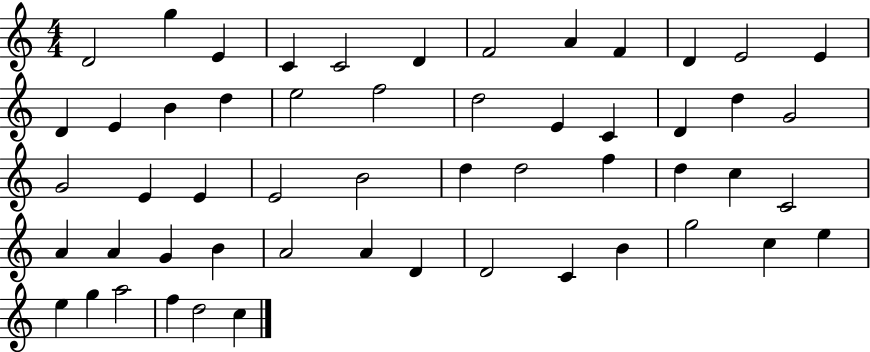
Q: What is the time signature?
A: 4/4